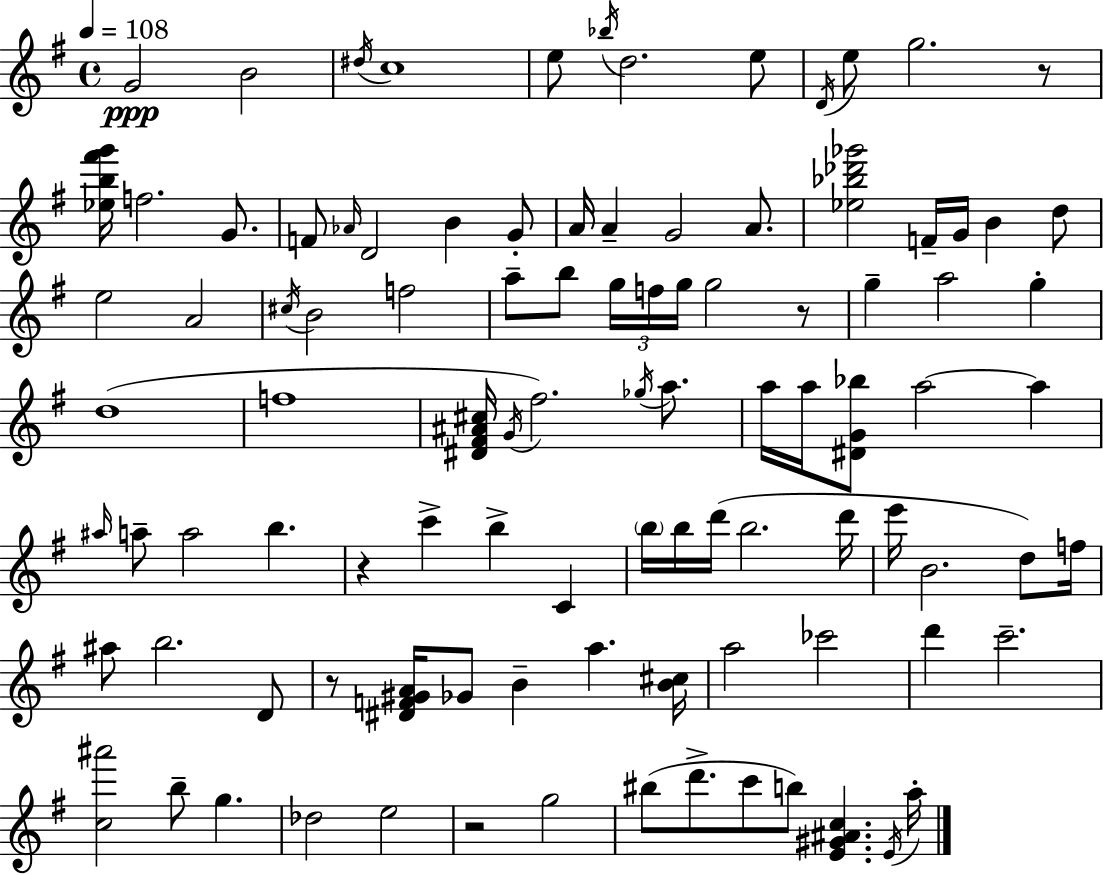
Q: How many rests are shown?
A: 5